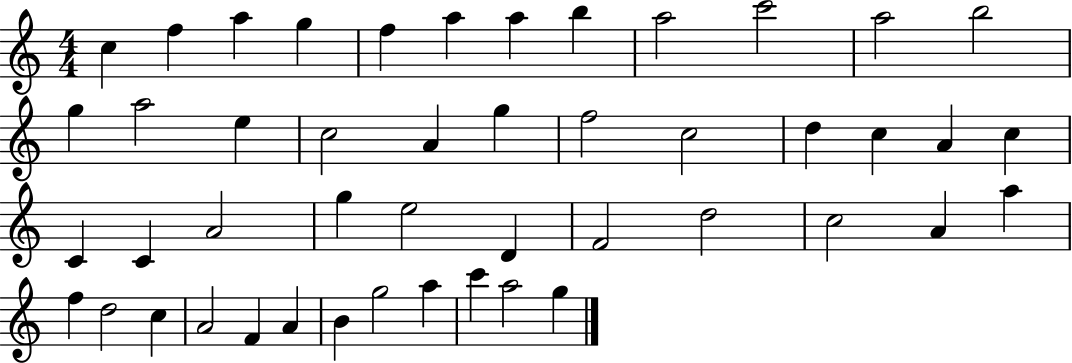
{
  \clef treble
  \numericTimeSignature
  \time 4/4
  \key c \major
  c''4 f''4 a''4 g''4 | f''4 a''4 a''4 b''4 | a''2 c'''2 | a''2 b''2 | \break g''4 a''2 e''4 | c''2 a'4 g''4 | f''2 c''2 | d''4 c''4 a'4 c''4 | \break c'4 c'4 a'2 | g''4 e''2 d'4 | f'2 d''2 | c''2 a'4 a''4 | \break f''4 d''2 c''4 | a'2 f'4 a'4 | b'4 g''2 a''4 | c'''4 a''2 g''4 | \break \bar "|."
}